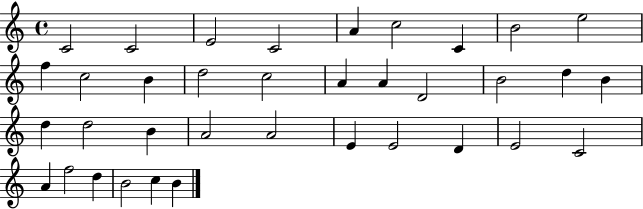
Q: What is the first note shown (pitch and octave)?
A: C4